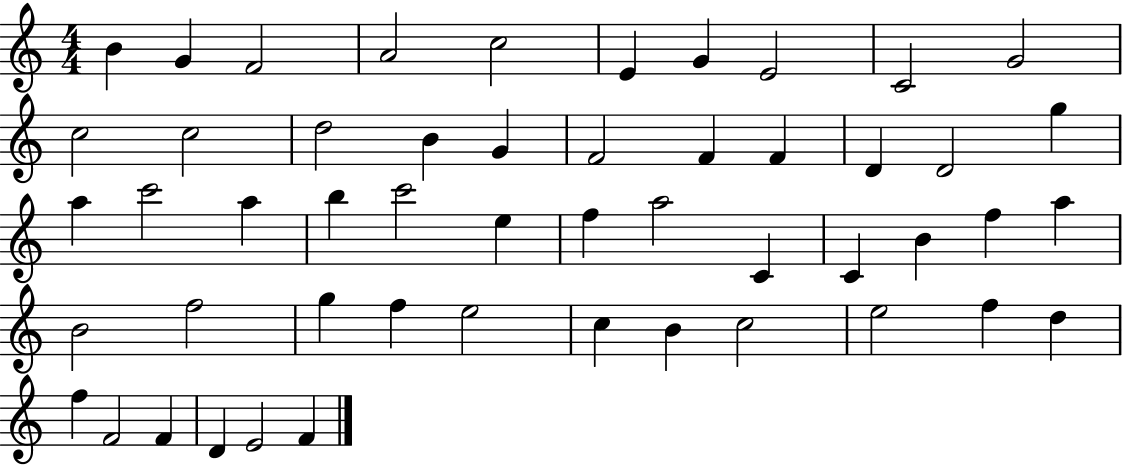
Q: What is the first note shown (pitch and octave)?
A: B4